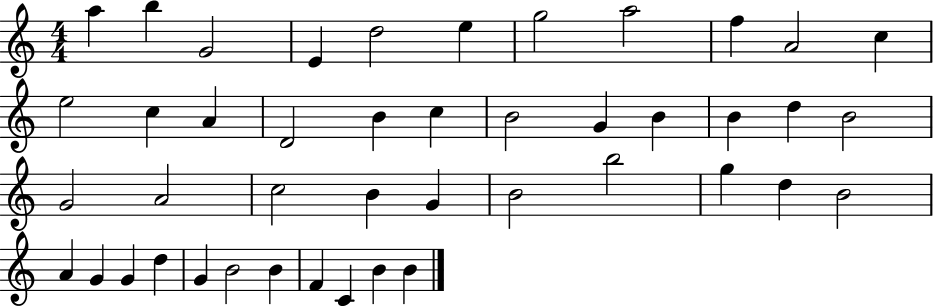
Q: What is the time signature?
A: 4/4